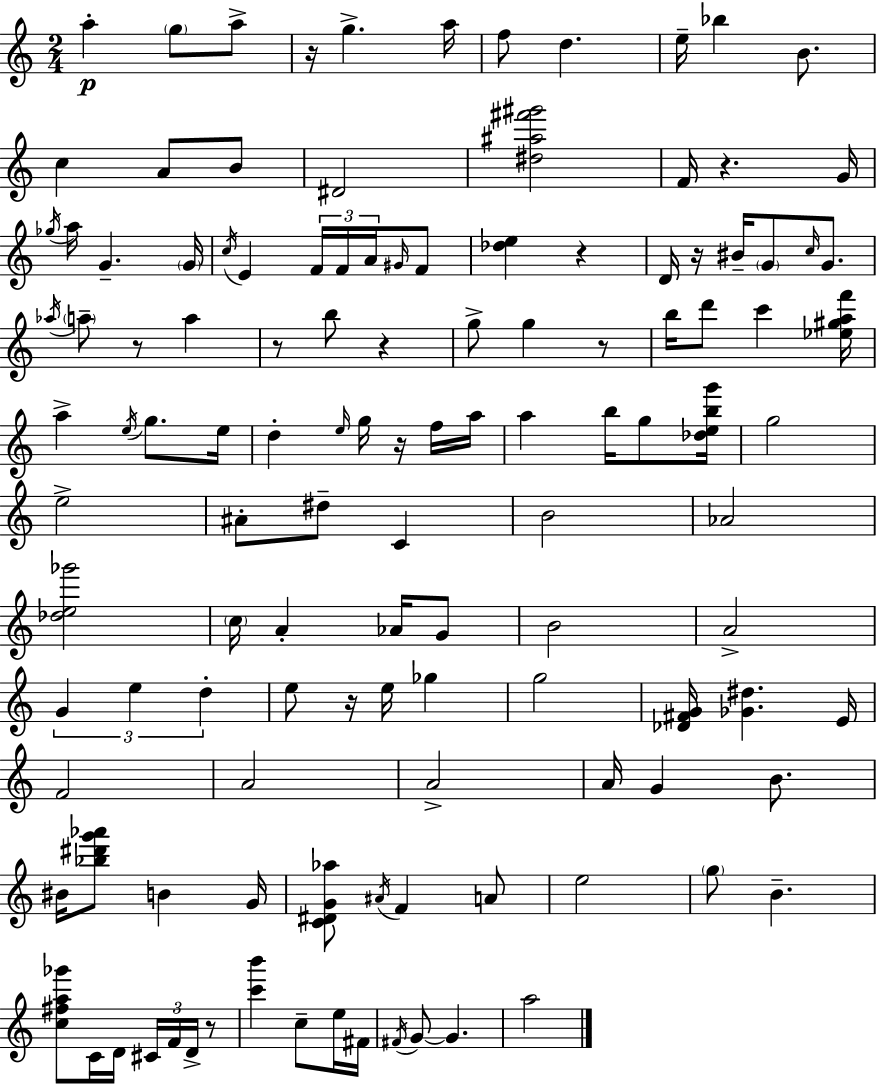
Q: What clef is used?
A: treble